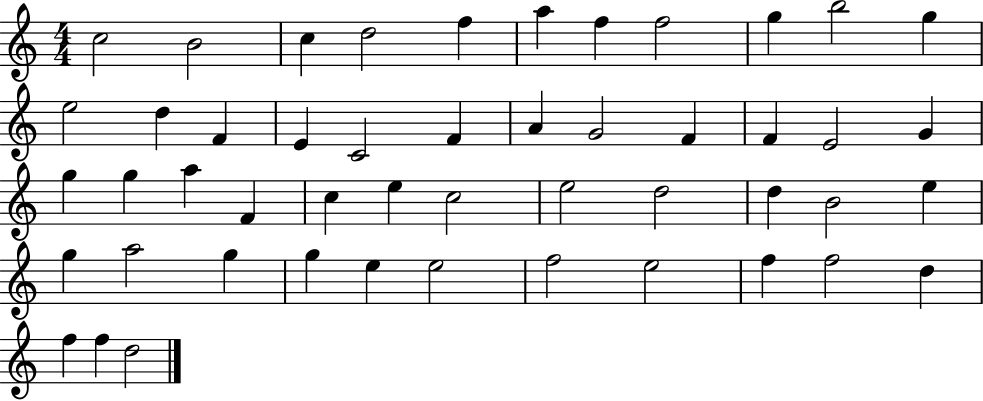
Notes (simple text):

C5/h B4/h C5/q D5/h F5/q A5/q F5/q F5/h G5/q B5/h G5/q E5/h D5/q F4/q E4/q C4/h F4/q A4/q G4/h F4/q F4/q E4/h G4/q G5/q G5/q A5/q F4/q C5/q E5/q C5/h E5/h D5/h D5/q B4/h E5/q G5/q A5/h G5/q G5/q E5/q E5/h F5/h E5/h F5/q F5/h D5/q F5/q F5/q D5/h